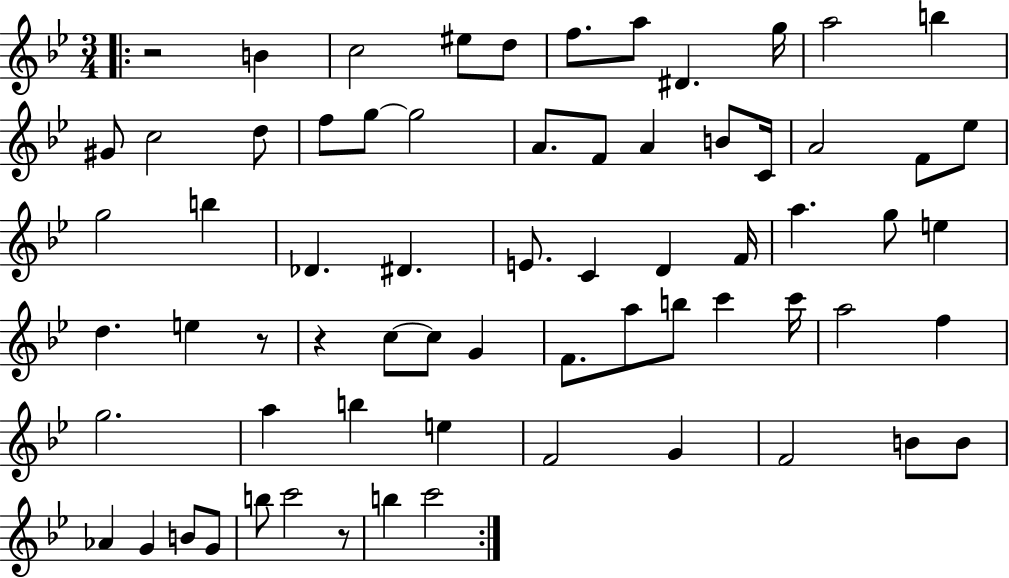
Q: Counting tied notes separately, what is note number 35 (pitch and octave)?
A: E5